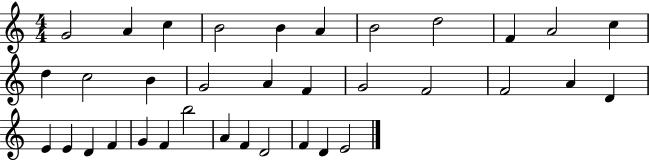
{
  \clef treble
  \numericTimeSignature
  \time 4/4
  \key c \major
  g'2 a'4 c''4 | b'2 b'4 a'4 | b'2 d''2 | f'4 a'2 c''4 | \break d''4 c''2 b'4 | g'2 a'4 f'4 | g'2 f'2 | f'2 a'4 d'4 | \break e'4 e'4 d'4 f'4 | g'4 f'4 b''2 | a'4 f'4 d'2 | f'4 d'4 e'2 | \break \bar "|."
}